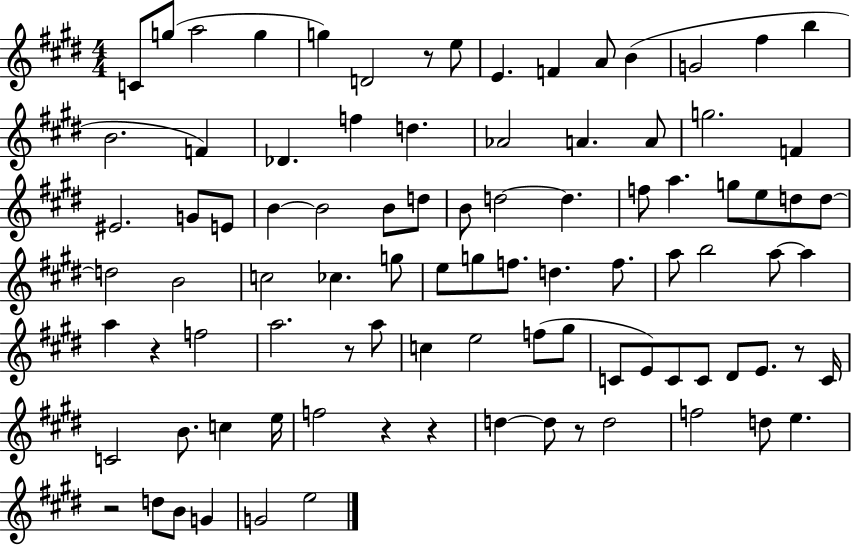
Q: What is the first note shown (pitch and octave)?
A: C4